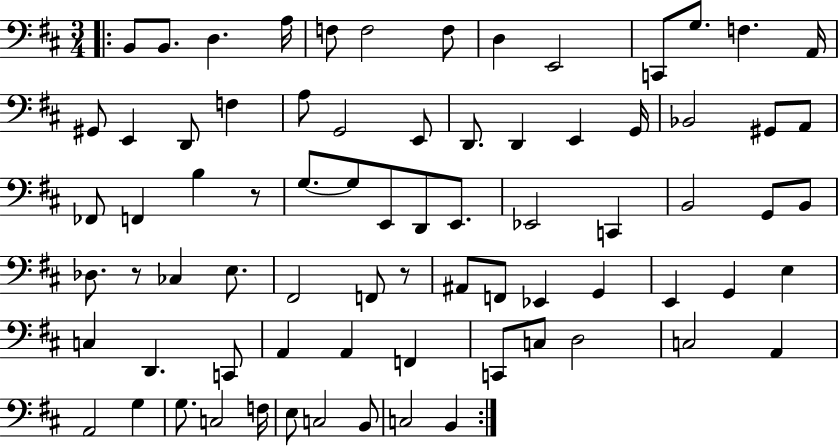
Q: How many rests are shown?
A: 3